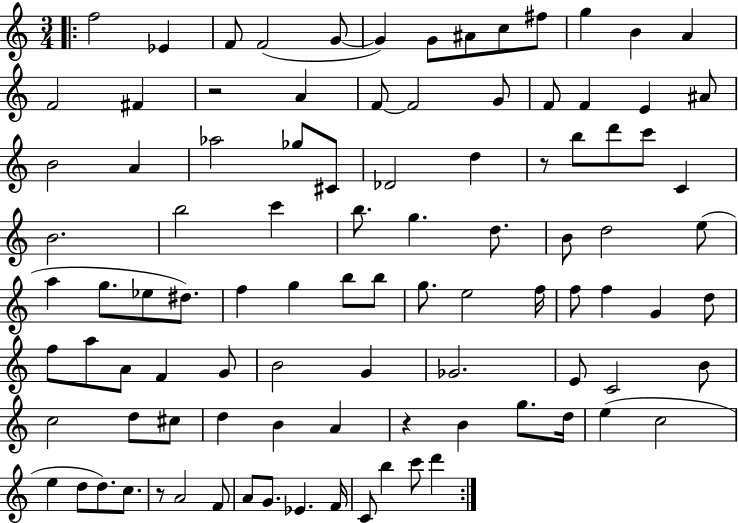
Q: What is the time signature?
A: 3/4